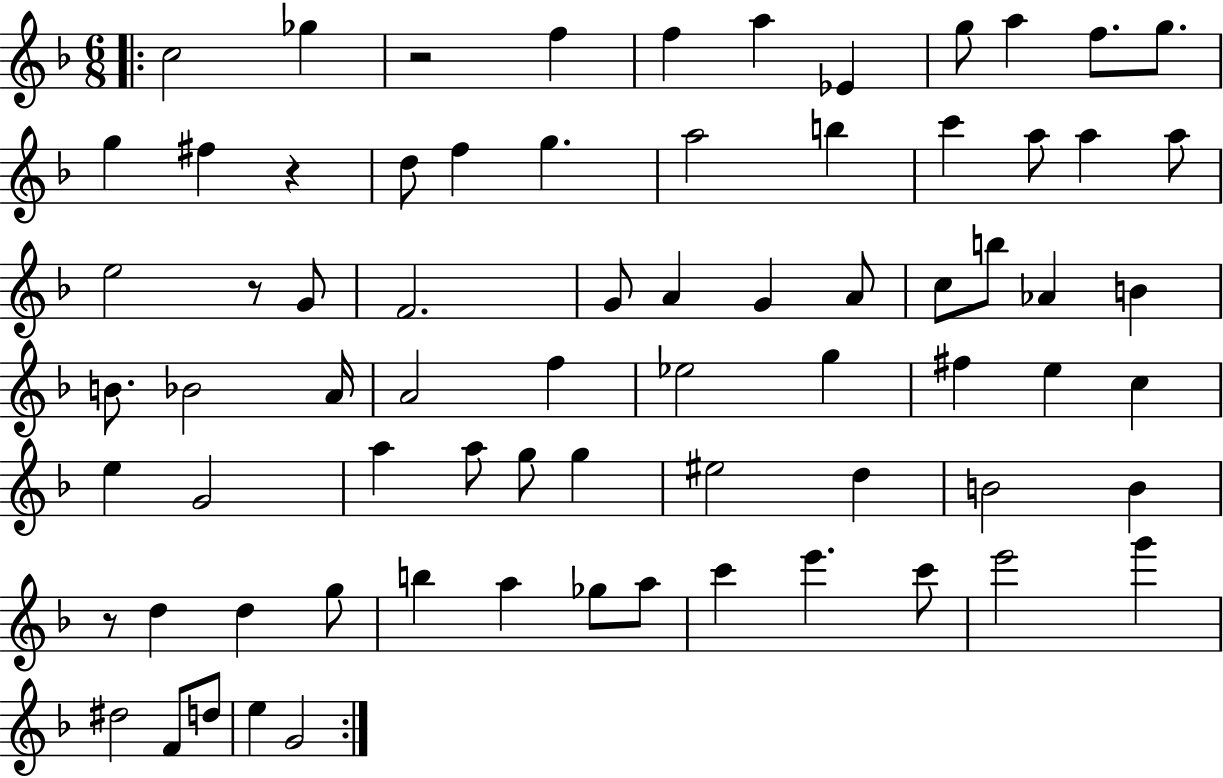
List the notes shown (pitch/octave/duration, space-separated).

C5/h Gb5/q R/h F5/q F5/q A5/q Eb4/q G5/e A5/q F5/e. G5/e. G5/q F#5/q R/q D5/e F5/q G5/q. A5/h B5/q C6/q A5/e A5/q A5/e E5/h R/e G4/e F4/h. G4/e A4/q G4/q A4/e C5/e B5/e Ab4/q B4/q B4/e. Bb4/h A4/s A4/h F5/q Eb5/h G5/q F#5/q E5/q C5/q E5/q G4/h A5/q A5/e G5/e G5/q E#5/h D5/q B4/h B4/q R/e D5/q D5/q G5/e B5/q A5/q Gb5/e A5/e C6/q E6/q. C6/e E6/h G6/q D#5/h F4/e D5/e E5/q G4/h